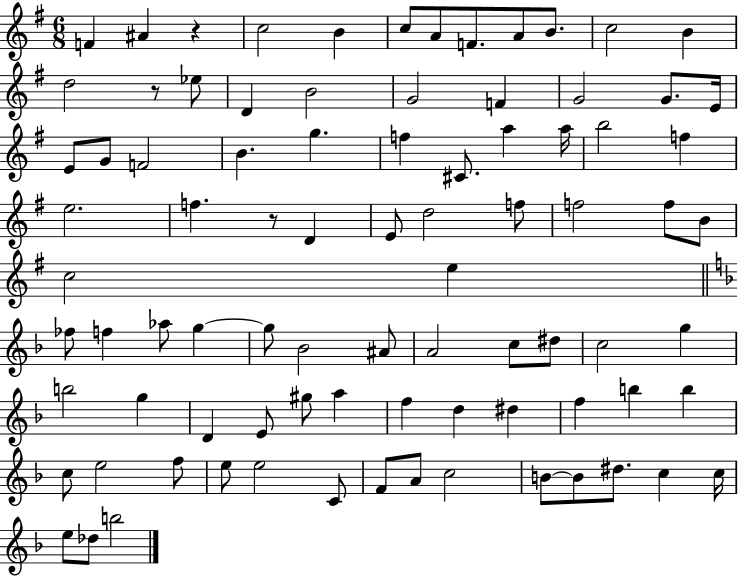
X:1
T:
M:6/8
L:1/8
K:G
=F2 ^A2 z2 | c4 B2 | c A =F3/2 A B3/2 | c4 B2 |
d4 z _e | D2 B4 | G4 =F2 | G4 G3/2 E/2 |
E G =F4 | B3 g3 | =f2 ^C3/2 a2 a/2 | b4 =f2 |
e6 | =f3 z D2 | E d4 =f | =f4 =f B |
c4 e2 ||
K:Dm
_f =f2 _a g2- | g B4 ^A | A4 c ^d | c4 g2 |
=b4 g2 | D2 E ^g a2 | f2 d2 ^d2 | f2 =b2 =b2 |
c e4 f | e e4 C | F A c4 | =B- =B ^d3/2 c2 c/2 |
e _d =b4 |]